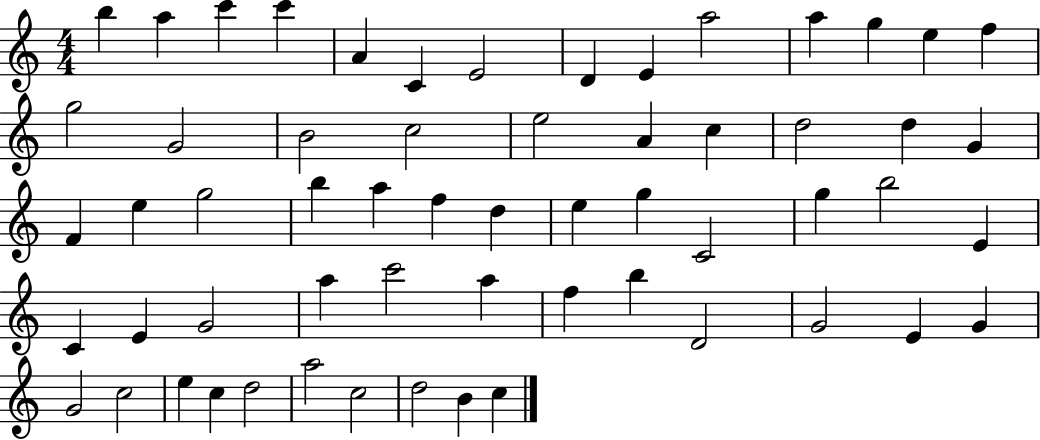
B5/q A5/q C6/q C6/q A4/q C4/q E4/h D4/q E4/q A5/h A5/q G5/q E5/q F5/q G5/h G4/h B4/h C5/h E5/h A4/q C5/q D5/h D5/q G4/q F4/q E5/q G5/h B5/q A5/q F5/q D5/q E5/q G5/q C4/h G5/q B5/h E4/q C4/q E4/q G4/h A5/q C6/h A5/q F5/q B5/q D4/h G4/h E4/q G4/q G4/h C5/h E5/q C5/q D5/h A5/h C5/h D5/h B4/q C5/q